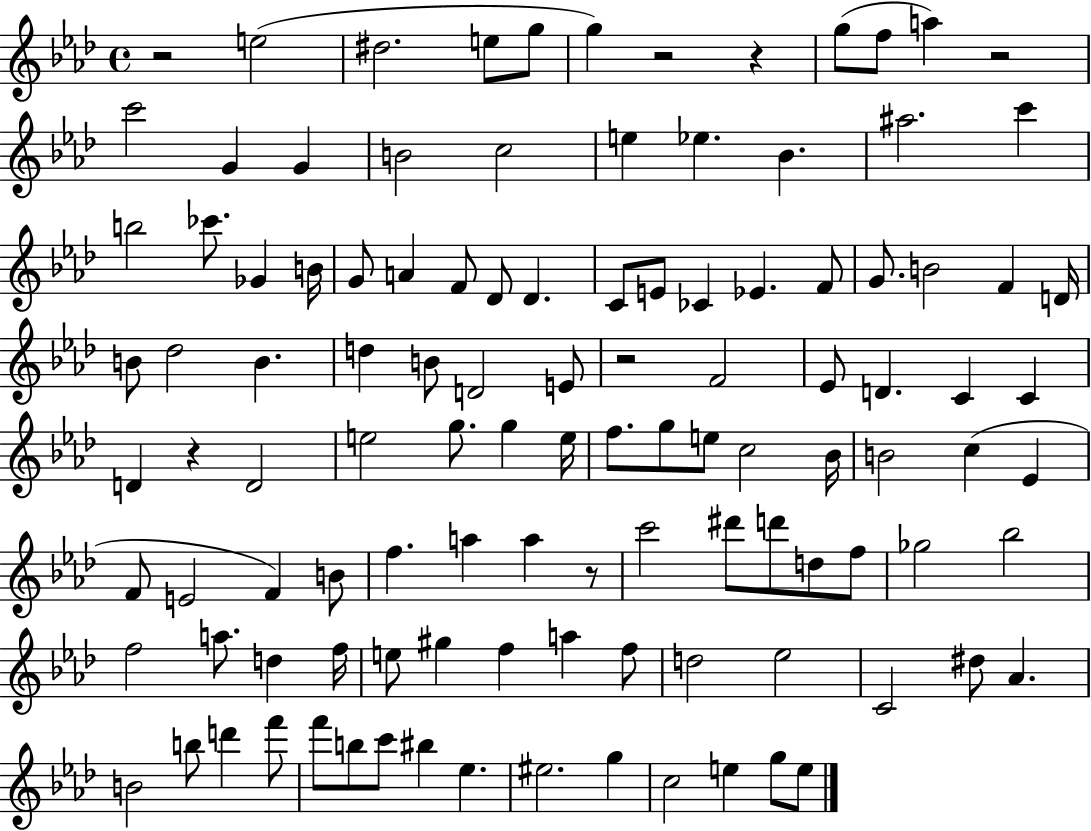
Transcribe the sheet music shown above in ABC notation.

X:1
T:
M:C
L:1/8
K:Ab
z4 (=e4 | ^d6 =e g | g2) z4 z2 | (g f =a2) z4 |
c'4 G2 G2 | =B4 c4 | =e2 _e3 B3 | ^a6 c'2 |
=b4 _c'3/2 _G2 =B/2 | G =A2 F D D3 | C =E _C2 _E3 F | G3/2 =B4 F2 =D/2 |
=B d4 =B3 | =d2 =B =D4 =E | z4 F4 | E =D3 C2 C2 |
=D2 z2 =D4 | =e4 g3/2 g2 =e/2 | f3/2 g =e c4 B/2 | =B4 (c2 E2 |
F =E4 F2) =B | f3 =a2 =a2 z | c'4 ^d' =d' =d f | _g4 b4 |
f4 =a3/2 =d2 f/2 | =e ^g2 f2 =a2 f | =d4 e4 | C4 ^d A3 |
=B4 =b =d'2 f' | f' =b c' ^b2 e3 | ^e6 g2 | c4 =e2 g =e |]